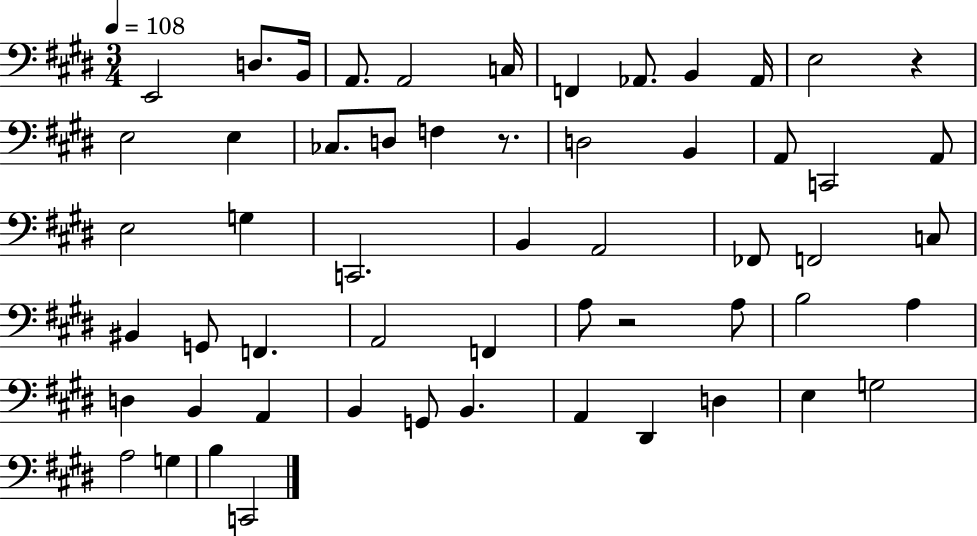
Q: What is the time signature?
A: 3/4